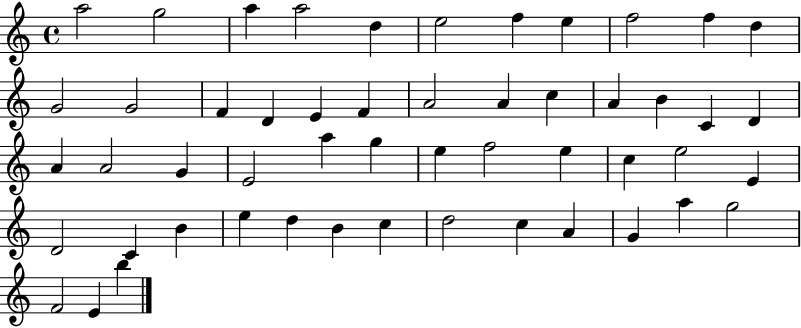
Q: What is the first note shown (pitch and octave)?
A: A5